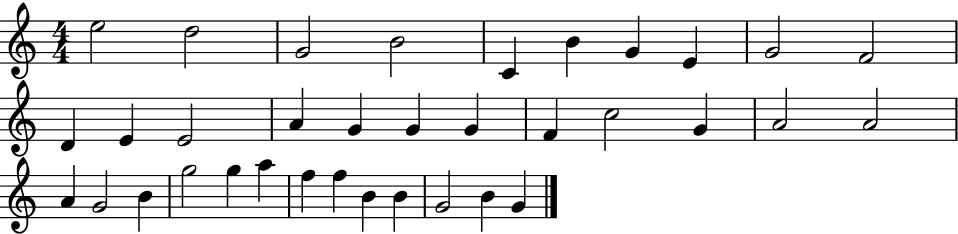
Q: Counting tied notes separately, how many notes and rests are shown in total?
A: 35